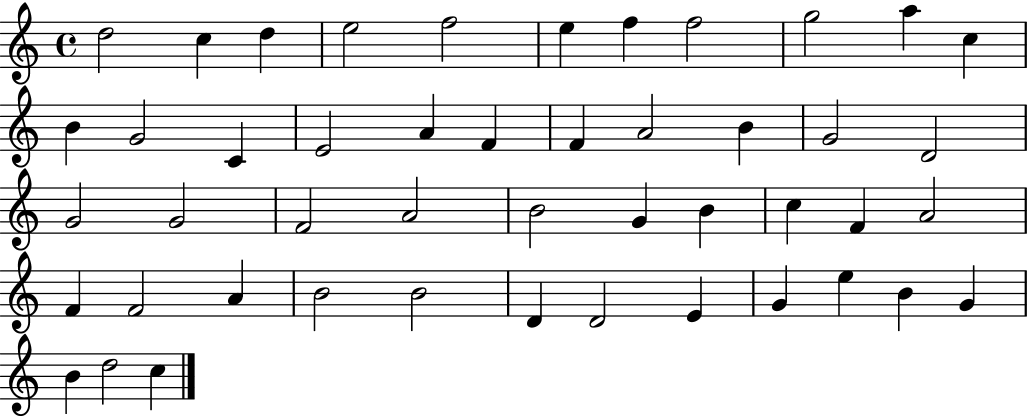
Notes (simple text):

D5/h C5/q D5/q E5/h F5/h E5/q F5/q F5/h G5/h A5/q C5/q B4/q G4/h C4/q E4/h A4/q F4/q F4/q A4/h B4/q G4/h D4/h G4/h G4/h F4/h A4/h B4/h G4/q B4/q C5/q F4/q A4/h F4/q F4/h A4/q B4/h B4/h D4/q D4/h E4/q G4/q E5/q B4/q G4/q B4/q D5/h C5/q